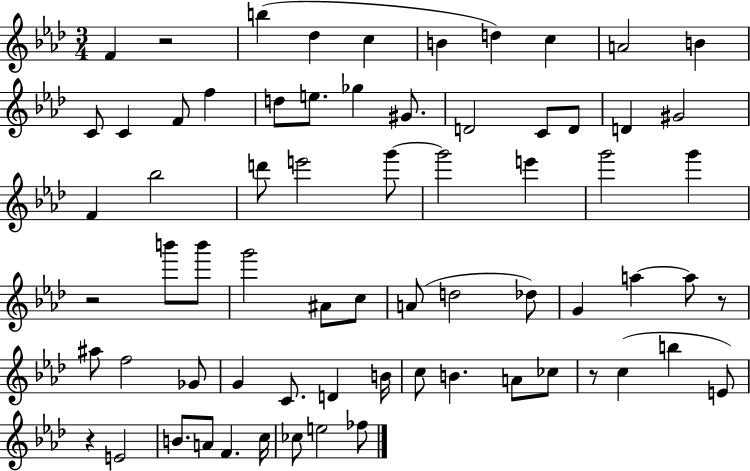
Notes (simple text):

F4/q R/h B5/q Db5/q C5/q B4/q D5/q C5/q A4/h B4/q C4/e C4/q F4/e F5/q D5/e E5/e. Gb5/q G#4/e. D4/h C4/e D4/e D4/q G#4/h F4/q Bb5/h D6/e E6/h G6/e G6/h E6/q G6/h G6/q R/h B6/e B6/e G6/h A#4/e C5/e A4/e D5/h Db5/e G4/q A5/q A5/e R/e A#5/e F5/h Gb4/e G4/q C4/e. D4/q B4/s C5/e B4/q. A4/e Cb5/e R/e C5/q B5/q E4/e R/q E4/h B4/e. A4/e F4/q. C5/s Cb5/e E5/h Fb5/e